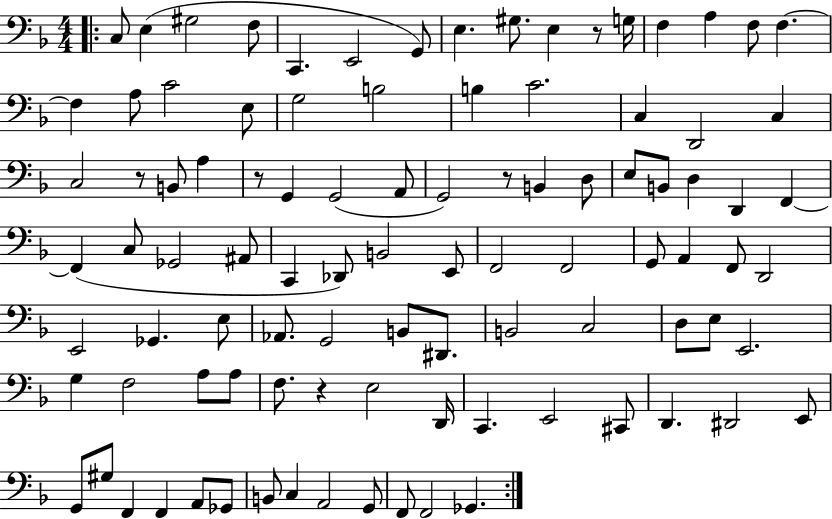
X:1
T:
M:4/4
L:1/8
K:F clef=bass
|: C, (E,2 ^G,4 F, | C,,3 E,,4 G,,) | E,3 ^G,3/2 E,2 z =G,/2 | F,2 A,2 F, F,3- |
F,2 A, C4 E, | G,4 =B,4 | =B,2 C6 | C,2 D,,4 C,2 |
C,4 z =B,, A,2 | z G,,2 (G,,4 A,, | G,,4) z =B,,2 D, | E, =B,, D,2 D,,2 F,,2- |
(F,,2 C, _G,,4 ^A,, | C,,2 _D,,) =B,,4 E,, | F,,4 F,,4 | G,, A,,2 F,, D,,4 |
E,,4 _G,,3 E, | _A,,3/2 G,,4 =B,, ^D,,3/2 | =B,,4 C,4 | D, E, E,,6 |
G,2 F,4 A, A, | F,3/2 z2 E,4 D,,/2 | C,,3 E,,4 ^C,, | D,,3 ^D,,4 E,, |
G,, ^G, F,,2 F,,2 A,, _G,, | =B,, C,2 A,,4 G,, | F,, F,,4 _G,,3 :|